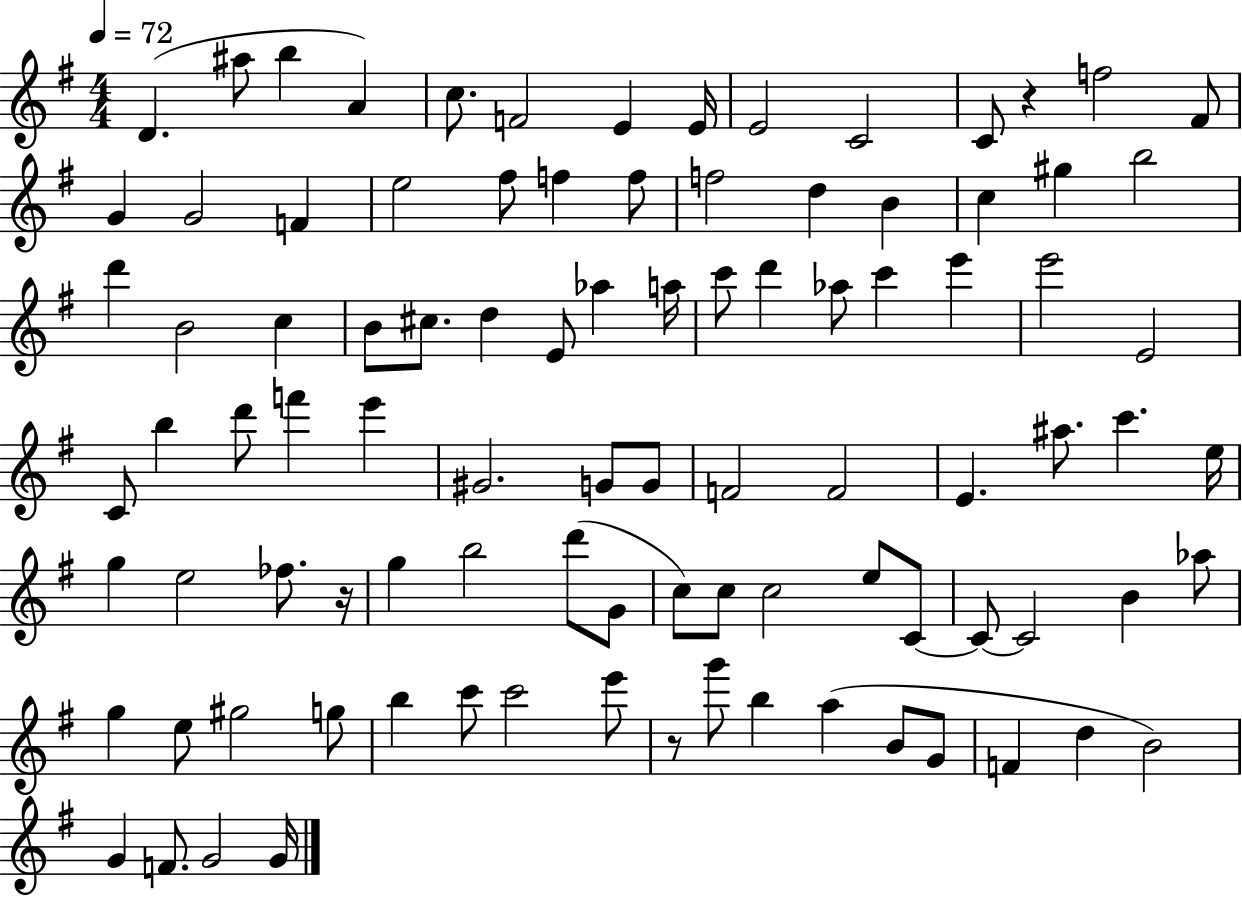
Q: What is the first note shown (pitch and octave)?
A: D4